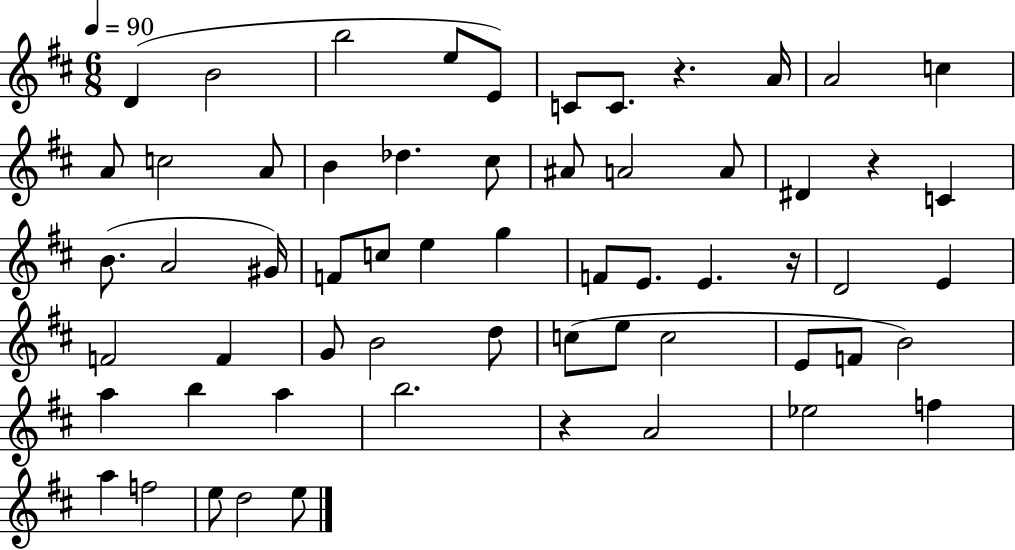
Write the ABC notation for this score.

X:1
T:
M:6/8
L:1/8
Q:1/4=90
K:D
(D2 B4 | b4 e E) | =C =C3/2 z3 A/2 | A4 =c2 |
A =c4 A | B2 _d3 c | ^A =A4 =A | ^D2 z2 =C2 |
(B3/2 A4 ^G/2) | =F =c e2 g2 | =F E3/2 E3 z/2 | D4 E2 |
=F4 =F2 | G B4 d | (=c e =c4 | E =F B4) |
a2 b2 a2 | b6 | z2 A4 | _e4 =f2 |
a2 =f4 | e d4 e |]